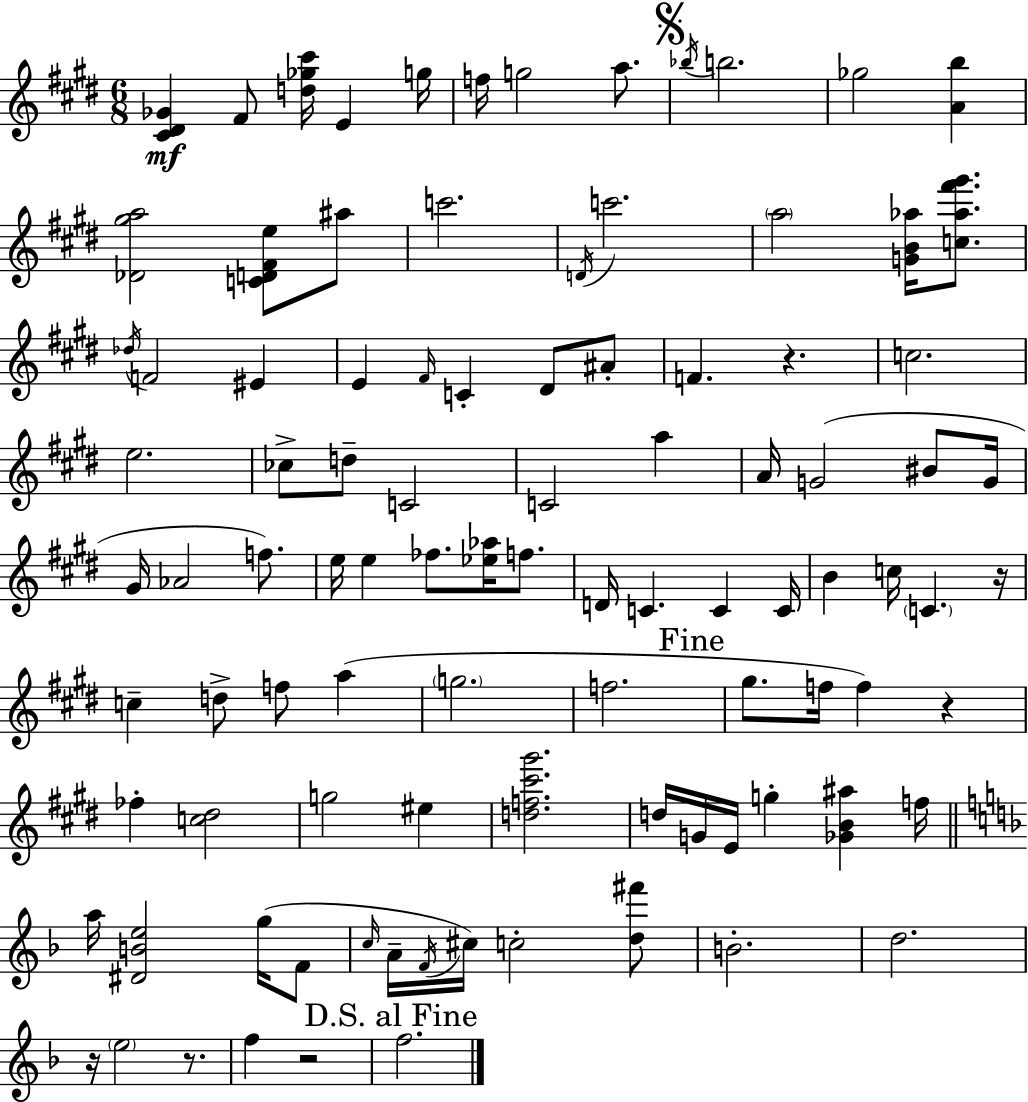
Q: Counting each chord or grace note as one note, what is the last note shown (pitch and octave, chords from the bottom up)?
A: F5